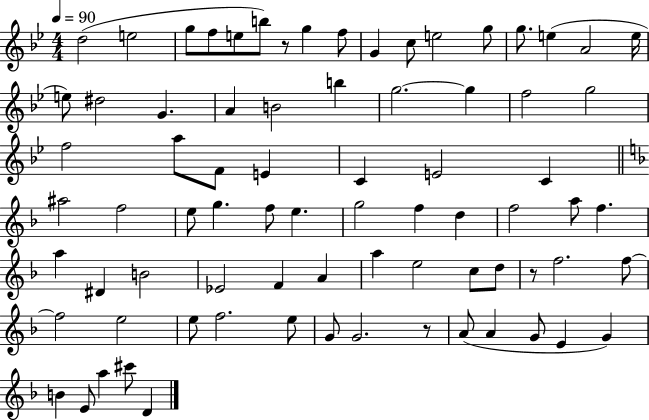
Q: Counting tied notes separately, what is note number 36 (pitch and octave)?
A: E5